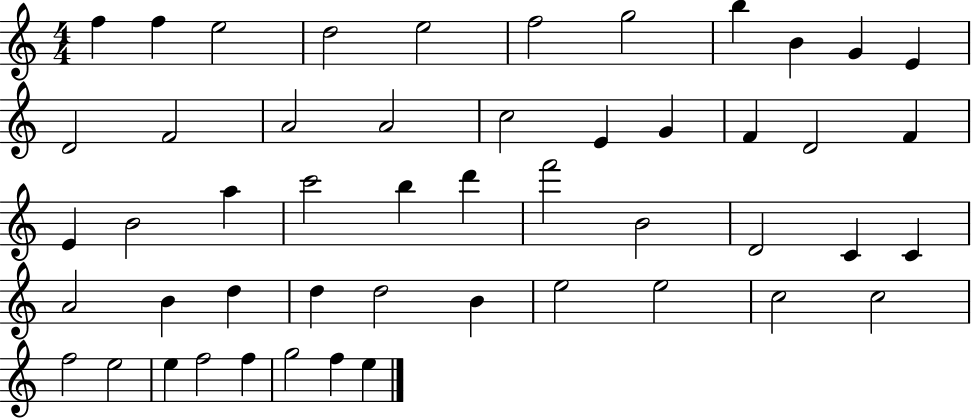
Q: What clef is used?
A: treble